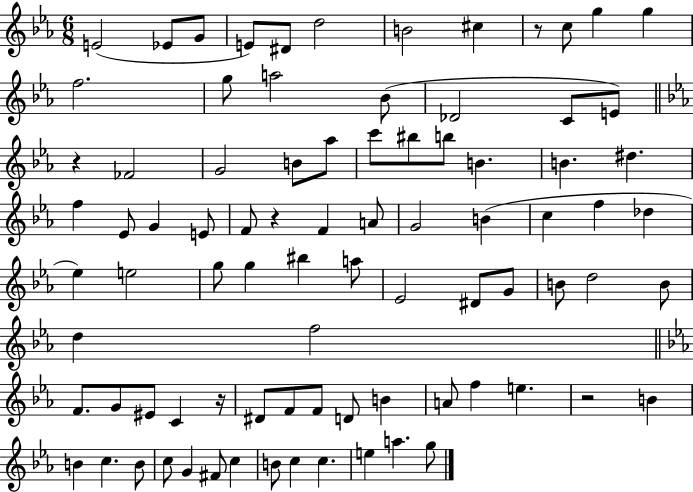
{
  \clef treble
  \numericTimeSignature
  \time 6/8
  \key ees \major
  e'2( ees'8 g'8 | e'8) dis'8 d''2 | b'2 cis''4 | r8 c''8 g''4 g''4 | \break f''2. | g''8 a''2 bes'8( | des'2 c'8 e'8) | \bar "||" \break \key c \minor r4 fes'2 | g'2 b'8 aes''8 | c'''8 bis''8 b''8 b'4. | b'4. dis''4. | \break f''4 ees'8 g'4 e'8 | f'8 r4 f'4 a'8 | g'2 b'4( | c''4 f''4 des''4 | \break ees''4) e''2 | g''8 g''4 bis''4 a''8 | ees'2 dis'8 g'8 | b'8 d''2 b'8 | \break d''4 f''2 | \bar "||" \break \key ees \major f'8. g'8 eis'8 c'4 r16 | dis'8 f'8 f'8 d'8 b'4 | a'8 f''4 e''4. | r2 b'4 | \break b'4 c''4. b'8 | c''8 g'4 fis'8 c''4 | b'8 c''4 c''4. | e''4 a''4. g''8 | \break \bar "|."
}